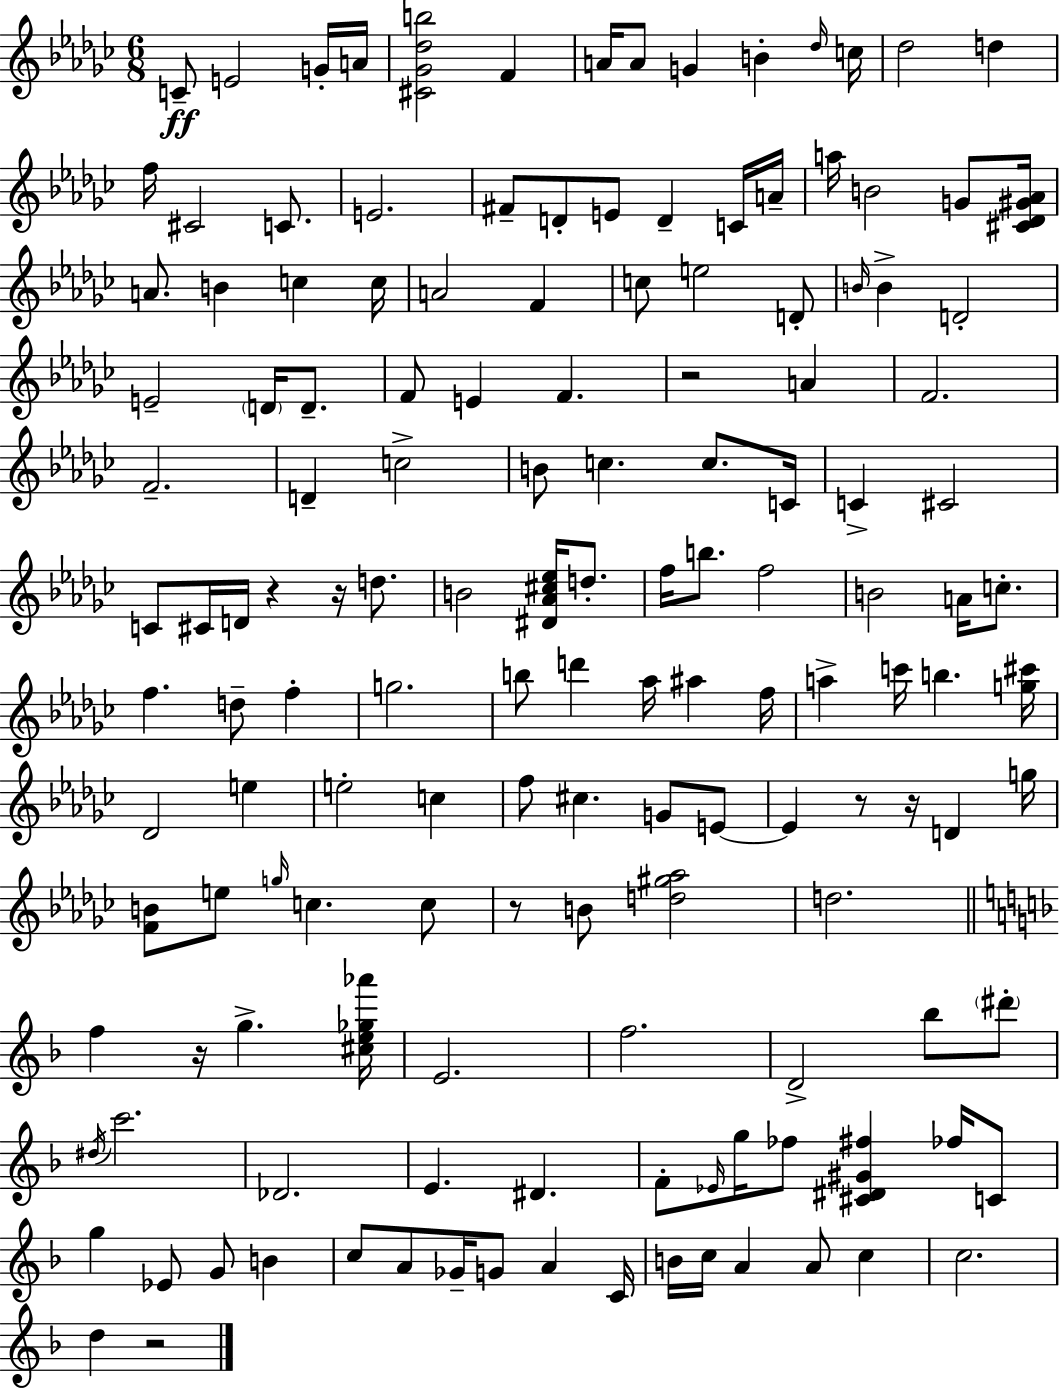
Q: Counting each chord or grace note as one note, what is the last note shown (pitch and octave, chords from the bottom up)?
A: D5